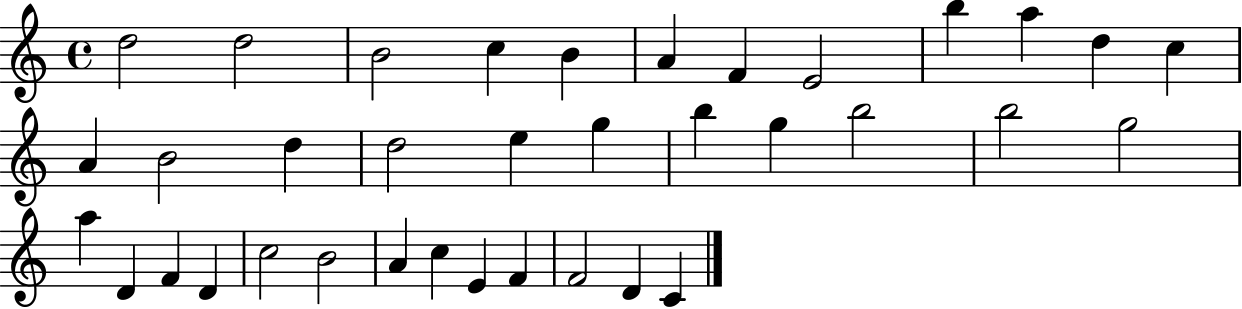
X:1
T:
M:C
L:1/8
K:C
d4 d4 | B4 c2 B2 | A2 F2 E4 | b2 a2 d2 c2 |
A2 B4 d2 | d4 e2 g2 | b2 g2 b4 | b4 g4 |
a2 D2 F2 D2 | c4 B4 | A2 c2 E2 F2 | F4 D2 C2 |]